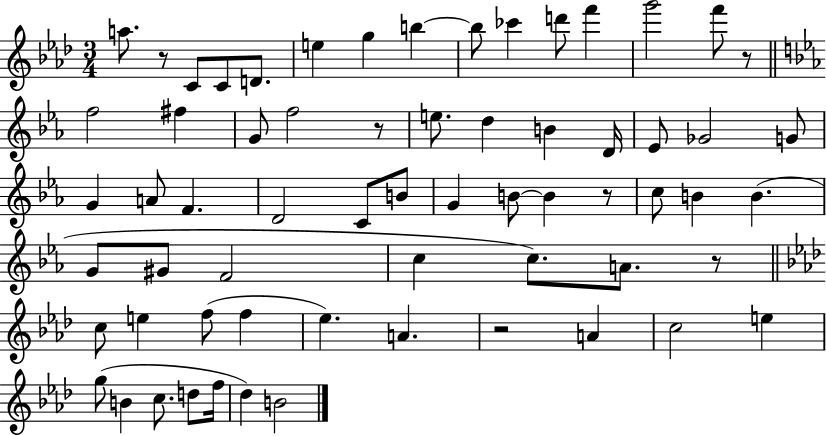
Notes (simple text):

A5/e. R/e C4/e C4/e D4/e. E5/q G5/q B5/q B5/e Cb6/q D6/e F6/q G6/h F6/e R/e F5/h F#5/q G4/e F5/h R/e E5/e. D5/q B4/q D4/s Eb4/e Gb4/h G4/e G4/q A4/e F4/q. D4/h C4/e B4/e G4/q B4/e B4/q R/e C5/e B4/q B4/q. G4/e G#4/e F4/h C5/q C5/e. A4/e. R/e C5/e E5/q F5/e F5/q Eb5/q. A4/q. R/h A4/q C5/h E5/q G5/e B4/q C5/e. D5/e F5/s Db5/q B4/h